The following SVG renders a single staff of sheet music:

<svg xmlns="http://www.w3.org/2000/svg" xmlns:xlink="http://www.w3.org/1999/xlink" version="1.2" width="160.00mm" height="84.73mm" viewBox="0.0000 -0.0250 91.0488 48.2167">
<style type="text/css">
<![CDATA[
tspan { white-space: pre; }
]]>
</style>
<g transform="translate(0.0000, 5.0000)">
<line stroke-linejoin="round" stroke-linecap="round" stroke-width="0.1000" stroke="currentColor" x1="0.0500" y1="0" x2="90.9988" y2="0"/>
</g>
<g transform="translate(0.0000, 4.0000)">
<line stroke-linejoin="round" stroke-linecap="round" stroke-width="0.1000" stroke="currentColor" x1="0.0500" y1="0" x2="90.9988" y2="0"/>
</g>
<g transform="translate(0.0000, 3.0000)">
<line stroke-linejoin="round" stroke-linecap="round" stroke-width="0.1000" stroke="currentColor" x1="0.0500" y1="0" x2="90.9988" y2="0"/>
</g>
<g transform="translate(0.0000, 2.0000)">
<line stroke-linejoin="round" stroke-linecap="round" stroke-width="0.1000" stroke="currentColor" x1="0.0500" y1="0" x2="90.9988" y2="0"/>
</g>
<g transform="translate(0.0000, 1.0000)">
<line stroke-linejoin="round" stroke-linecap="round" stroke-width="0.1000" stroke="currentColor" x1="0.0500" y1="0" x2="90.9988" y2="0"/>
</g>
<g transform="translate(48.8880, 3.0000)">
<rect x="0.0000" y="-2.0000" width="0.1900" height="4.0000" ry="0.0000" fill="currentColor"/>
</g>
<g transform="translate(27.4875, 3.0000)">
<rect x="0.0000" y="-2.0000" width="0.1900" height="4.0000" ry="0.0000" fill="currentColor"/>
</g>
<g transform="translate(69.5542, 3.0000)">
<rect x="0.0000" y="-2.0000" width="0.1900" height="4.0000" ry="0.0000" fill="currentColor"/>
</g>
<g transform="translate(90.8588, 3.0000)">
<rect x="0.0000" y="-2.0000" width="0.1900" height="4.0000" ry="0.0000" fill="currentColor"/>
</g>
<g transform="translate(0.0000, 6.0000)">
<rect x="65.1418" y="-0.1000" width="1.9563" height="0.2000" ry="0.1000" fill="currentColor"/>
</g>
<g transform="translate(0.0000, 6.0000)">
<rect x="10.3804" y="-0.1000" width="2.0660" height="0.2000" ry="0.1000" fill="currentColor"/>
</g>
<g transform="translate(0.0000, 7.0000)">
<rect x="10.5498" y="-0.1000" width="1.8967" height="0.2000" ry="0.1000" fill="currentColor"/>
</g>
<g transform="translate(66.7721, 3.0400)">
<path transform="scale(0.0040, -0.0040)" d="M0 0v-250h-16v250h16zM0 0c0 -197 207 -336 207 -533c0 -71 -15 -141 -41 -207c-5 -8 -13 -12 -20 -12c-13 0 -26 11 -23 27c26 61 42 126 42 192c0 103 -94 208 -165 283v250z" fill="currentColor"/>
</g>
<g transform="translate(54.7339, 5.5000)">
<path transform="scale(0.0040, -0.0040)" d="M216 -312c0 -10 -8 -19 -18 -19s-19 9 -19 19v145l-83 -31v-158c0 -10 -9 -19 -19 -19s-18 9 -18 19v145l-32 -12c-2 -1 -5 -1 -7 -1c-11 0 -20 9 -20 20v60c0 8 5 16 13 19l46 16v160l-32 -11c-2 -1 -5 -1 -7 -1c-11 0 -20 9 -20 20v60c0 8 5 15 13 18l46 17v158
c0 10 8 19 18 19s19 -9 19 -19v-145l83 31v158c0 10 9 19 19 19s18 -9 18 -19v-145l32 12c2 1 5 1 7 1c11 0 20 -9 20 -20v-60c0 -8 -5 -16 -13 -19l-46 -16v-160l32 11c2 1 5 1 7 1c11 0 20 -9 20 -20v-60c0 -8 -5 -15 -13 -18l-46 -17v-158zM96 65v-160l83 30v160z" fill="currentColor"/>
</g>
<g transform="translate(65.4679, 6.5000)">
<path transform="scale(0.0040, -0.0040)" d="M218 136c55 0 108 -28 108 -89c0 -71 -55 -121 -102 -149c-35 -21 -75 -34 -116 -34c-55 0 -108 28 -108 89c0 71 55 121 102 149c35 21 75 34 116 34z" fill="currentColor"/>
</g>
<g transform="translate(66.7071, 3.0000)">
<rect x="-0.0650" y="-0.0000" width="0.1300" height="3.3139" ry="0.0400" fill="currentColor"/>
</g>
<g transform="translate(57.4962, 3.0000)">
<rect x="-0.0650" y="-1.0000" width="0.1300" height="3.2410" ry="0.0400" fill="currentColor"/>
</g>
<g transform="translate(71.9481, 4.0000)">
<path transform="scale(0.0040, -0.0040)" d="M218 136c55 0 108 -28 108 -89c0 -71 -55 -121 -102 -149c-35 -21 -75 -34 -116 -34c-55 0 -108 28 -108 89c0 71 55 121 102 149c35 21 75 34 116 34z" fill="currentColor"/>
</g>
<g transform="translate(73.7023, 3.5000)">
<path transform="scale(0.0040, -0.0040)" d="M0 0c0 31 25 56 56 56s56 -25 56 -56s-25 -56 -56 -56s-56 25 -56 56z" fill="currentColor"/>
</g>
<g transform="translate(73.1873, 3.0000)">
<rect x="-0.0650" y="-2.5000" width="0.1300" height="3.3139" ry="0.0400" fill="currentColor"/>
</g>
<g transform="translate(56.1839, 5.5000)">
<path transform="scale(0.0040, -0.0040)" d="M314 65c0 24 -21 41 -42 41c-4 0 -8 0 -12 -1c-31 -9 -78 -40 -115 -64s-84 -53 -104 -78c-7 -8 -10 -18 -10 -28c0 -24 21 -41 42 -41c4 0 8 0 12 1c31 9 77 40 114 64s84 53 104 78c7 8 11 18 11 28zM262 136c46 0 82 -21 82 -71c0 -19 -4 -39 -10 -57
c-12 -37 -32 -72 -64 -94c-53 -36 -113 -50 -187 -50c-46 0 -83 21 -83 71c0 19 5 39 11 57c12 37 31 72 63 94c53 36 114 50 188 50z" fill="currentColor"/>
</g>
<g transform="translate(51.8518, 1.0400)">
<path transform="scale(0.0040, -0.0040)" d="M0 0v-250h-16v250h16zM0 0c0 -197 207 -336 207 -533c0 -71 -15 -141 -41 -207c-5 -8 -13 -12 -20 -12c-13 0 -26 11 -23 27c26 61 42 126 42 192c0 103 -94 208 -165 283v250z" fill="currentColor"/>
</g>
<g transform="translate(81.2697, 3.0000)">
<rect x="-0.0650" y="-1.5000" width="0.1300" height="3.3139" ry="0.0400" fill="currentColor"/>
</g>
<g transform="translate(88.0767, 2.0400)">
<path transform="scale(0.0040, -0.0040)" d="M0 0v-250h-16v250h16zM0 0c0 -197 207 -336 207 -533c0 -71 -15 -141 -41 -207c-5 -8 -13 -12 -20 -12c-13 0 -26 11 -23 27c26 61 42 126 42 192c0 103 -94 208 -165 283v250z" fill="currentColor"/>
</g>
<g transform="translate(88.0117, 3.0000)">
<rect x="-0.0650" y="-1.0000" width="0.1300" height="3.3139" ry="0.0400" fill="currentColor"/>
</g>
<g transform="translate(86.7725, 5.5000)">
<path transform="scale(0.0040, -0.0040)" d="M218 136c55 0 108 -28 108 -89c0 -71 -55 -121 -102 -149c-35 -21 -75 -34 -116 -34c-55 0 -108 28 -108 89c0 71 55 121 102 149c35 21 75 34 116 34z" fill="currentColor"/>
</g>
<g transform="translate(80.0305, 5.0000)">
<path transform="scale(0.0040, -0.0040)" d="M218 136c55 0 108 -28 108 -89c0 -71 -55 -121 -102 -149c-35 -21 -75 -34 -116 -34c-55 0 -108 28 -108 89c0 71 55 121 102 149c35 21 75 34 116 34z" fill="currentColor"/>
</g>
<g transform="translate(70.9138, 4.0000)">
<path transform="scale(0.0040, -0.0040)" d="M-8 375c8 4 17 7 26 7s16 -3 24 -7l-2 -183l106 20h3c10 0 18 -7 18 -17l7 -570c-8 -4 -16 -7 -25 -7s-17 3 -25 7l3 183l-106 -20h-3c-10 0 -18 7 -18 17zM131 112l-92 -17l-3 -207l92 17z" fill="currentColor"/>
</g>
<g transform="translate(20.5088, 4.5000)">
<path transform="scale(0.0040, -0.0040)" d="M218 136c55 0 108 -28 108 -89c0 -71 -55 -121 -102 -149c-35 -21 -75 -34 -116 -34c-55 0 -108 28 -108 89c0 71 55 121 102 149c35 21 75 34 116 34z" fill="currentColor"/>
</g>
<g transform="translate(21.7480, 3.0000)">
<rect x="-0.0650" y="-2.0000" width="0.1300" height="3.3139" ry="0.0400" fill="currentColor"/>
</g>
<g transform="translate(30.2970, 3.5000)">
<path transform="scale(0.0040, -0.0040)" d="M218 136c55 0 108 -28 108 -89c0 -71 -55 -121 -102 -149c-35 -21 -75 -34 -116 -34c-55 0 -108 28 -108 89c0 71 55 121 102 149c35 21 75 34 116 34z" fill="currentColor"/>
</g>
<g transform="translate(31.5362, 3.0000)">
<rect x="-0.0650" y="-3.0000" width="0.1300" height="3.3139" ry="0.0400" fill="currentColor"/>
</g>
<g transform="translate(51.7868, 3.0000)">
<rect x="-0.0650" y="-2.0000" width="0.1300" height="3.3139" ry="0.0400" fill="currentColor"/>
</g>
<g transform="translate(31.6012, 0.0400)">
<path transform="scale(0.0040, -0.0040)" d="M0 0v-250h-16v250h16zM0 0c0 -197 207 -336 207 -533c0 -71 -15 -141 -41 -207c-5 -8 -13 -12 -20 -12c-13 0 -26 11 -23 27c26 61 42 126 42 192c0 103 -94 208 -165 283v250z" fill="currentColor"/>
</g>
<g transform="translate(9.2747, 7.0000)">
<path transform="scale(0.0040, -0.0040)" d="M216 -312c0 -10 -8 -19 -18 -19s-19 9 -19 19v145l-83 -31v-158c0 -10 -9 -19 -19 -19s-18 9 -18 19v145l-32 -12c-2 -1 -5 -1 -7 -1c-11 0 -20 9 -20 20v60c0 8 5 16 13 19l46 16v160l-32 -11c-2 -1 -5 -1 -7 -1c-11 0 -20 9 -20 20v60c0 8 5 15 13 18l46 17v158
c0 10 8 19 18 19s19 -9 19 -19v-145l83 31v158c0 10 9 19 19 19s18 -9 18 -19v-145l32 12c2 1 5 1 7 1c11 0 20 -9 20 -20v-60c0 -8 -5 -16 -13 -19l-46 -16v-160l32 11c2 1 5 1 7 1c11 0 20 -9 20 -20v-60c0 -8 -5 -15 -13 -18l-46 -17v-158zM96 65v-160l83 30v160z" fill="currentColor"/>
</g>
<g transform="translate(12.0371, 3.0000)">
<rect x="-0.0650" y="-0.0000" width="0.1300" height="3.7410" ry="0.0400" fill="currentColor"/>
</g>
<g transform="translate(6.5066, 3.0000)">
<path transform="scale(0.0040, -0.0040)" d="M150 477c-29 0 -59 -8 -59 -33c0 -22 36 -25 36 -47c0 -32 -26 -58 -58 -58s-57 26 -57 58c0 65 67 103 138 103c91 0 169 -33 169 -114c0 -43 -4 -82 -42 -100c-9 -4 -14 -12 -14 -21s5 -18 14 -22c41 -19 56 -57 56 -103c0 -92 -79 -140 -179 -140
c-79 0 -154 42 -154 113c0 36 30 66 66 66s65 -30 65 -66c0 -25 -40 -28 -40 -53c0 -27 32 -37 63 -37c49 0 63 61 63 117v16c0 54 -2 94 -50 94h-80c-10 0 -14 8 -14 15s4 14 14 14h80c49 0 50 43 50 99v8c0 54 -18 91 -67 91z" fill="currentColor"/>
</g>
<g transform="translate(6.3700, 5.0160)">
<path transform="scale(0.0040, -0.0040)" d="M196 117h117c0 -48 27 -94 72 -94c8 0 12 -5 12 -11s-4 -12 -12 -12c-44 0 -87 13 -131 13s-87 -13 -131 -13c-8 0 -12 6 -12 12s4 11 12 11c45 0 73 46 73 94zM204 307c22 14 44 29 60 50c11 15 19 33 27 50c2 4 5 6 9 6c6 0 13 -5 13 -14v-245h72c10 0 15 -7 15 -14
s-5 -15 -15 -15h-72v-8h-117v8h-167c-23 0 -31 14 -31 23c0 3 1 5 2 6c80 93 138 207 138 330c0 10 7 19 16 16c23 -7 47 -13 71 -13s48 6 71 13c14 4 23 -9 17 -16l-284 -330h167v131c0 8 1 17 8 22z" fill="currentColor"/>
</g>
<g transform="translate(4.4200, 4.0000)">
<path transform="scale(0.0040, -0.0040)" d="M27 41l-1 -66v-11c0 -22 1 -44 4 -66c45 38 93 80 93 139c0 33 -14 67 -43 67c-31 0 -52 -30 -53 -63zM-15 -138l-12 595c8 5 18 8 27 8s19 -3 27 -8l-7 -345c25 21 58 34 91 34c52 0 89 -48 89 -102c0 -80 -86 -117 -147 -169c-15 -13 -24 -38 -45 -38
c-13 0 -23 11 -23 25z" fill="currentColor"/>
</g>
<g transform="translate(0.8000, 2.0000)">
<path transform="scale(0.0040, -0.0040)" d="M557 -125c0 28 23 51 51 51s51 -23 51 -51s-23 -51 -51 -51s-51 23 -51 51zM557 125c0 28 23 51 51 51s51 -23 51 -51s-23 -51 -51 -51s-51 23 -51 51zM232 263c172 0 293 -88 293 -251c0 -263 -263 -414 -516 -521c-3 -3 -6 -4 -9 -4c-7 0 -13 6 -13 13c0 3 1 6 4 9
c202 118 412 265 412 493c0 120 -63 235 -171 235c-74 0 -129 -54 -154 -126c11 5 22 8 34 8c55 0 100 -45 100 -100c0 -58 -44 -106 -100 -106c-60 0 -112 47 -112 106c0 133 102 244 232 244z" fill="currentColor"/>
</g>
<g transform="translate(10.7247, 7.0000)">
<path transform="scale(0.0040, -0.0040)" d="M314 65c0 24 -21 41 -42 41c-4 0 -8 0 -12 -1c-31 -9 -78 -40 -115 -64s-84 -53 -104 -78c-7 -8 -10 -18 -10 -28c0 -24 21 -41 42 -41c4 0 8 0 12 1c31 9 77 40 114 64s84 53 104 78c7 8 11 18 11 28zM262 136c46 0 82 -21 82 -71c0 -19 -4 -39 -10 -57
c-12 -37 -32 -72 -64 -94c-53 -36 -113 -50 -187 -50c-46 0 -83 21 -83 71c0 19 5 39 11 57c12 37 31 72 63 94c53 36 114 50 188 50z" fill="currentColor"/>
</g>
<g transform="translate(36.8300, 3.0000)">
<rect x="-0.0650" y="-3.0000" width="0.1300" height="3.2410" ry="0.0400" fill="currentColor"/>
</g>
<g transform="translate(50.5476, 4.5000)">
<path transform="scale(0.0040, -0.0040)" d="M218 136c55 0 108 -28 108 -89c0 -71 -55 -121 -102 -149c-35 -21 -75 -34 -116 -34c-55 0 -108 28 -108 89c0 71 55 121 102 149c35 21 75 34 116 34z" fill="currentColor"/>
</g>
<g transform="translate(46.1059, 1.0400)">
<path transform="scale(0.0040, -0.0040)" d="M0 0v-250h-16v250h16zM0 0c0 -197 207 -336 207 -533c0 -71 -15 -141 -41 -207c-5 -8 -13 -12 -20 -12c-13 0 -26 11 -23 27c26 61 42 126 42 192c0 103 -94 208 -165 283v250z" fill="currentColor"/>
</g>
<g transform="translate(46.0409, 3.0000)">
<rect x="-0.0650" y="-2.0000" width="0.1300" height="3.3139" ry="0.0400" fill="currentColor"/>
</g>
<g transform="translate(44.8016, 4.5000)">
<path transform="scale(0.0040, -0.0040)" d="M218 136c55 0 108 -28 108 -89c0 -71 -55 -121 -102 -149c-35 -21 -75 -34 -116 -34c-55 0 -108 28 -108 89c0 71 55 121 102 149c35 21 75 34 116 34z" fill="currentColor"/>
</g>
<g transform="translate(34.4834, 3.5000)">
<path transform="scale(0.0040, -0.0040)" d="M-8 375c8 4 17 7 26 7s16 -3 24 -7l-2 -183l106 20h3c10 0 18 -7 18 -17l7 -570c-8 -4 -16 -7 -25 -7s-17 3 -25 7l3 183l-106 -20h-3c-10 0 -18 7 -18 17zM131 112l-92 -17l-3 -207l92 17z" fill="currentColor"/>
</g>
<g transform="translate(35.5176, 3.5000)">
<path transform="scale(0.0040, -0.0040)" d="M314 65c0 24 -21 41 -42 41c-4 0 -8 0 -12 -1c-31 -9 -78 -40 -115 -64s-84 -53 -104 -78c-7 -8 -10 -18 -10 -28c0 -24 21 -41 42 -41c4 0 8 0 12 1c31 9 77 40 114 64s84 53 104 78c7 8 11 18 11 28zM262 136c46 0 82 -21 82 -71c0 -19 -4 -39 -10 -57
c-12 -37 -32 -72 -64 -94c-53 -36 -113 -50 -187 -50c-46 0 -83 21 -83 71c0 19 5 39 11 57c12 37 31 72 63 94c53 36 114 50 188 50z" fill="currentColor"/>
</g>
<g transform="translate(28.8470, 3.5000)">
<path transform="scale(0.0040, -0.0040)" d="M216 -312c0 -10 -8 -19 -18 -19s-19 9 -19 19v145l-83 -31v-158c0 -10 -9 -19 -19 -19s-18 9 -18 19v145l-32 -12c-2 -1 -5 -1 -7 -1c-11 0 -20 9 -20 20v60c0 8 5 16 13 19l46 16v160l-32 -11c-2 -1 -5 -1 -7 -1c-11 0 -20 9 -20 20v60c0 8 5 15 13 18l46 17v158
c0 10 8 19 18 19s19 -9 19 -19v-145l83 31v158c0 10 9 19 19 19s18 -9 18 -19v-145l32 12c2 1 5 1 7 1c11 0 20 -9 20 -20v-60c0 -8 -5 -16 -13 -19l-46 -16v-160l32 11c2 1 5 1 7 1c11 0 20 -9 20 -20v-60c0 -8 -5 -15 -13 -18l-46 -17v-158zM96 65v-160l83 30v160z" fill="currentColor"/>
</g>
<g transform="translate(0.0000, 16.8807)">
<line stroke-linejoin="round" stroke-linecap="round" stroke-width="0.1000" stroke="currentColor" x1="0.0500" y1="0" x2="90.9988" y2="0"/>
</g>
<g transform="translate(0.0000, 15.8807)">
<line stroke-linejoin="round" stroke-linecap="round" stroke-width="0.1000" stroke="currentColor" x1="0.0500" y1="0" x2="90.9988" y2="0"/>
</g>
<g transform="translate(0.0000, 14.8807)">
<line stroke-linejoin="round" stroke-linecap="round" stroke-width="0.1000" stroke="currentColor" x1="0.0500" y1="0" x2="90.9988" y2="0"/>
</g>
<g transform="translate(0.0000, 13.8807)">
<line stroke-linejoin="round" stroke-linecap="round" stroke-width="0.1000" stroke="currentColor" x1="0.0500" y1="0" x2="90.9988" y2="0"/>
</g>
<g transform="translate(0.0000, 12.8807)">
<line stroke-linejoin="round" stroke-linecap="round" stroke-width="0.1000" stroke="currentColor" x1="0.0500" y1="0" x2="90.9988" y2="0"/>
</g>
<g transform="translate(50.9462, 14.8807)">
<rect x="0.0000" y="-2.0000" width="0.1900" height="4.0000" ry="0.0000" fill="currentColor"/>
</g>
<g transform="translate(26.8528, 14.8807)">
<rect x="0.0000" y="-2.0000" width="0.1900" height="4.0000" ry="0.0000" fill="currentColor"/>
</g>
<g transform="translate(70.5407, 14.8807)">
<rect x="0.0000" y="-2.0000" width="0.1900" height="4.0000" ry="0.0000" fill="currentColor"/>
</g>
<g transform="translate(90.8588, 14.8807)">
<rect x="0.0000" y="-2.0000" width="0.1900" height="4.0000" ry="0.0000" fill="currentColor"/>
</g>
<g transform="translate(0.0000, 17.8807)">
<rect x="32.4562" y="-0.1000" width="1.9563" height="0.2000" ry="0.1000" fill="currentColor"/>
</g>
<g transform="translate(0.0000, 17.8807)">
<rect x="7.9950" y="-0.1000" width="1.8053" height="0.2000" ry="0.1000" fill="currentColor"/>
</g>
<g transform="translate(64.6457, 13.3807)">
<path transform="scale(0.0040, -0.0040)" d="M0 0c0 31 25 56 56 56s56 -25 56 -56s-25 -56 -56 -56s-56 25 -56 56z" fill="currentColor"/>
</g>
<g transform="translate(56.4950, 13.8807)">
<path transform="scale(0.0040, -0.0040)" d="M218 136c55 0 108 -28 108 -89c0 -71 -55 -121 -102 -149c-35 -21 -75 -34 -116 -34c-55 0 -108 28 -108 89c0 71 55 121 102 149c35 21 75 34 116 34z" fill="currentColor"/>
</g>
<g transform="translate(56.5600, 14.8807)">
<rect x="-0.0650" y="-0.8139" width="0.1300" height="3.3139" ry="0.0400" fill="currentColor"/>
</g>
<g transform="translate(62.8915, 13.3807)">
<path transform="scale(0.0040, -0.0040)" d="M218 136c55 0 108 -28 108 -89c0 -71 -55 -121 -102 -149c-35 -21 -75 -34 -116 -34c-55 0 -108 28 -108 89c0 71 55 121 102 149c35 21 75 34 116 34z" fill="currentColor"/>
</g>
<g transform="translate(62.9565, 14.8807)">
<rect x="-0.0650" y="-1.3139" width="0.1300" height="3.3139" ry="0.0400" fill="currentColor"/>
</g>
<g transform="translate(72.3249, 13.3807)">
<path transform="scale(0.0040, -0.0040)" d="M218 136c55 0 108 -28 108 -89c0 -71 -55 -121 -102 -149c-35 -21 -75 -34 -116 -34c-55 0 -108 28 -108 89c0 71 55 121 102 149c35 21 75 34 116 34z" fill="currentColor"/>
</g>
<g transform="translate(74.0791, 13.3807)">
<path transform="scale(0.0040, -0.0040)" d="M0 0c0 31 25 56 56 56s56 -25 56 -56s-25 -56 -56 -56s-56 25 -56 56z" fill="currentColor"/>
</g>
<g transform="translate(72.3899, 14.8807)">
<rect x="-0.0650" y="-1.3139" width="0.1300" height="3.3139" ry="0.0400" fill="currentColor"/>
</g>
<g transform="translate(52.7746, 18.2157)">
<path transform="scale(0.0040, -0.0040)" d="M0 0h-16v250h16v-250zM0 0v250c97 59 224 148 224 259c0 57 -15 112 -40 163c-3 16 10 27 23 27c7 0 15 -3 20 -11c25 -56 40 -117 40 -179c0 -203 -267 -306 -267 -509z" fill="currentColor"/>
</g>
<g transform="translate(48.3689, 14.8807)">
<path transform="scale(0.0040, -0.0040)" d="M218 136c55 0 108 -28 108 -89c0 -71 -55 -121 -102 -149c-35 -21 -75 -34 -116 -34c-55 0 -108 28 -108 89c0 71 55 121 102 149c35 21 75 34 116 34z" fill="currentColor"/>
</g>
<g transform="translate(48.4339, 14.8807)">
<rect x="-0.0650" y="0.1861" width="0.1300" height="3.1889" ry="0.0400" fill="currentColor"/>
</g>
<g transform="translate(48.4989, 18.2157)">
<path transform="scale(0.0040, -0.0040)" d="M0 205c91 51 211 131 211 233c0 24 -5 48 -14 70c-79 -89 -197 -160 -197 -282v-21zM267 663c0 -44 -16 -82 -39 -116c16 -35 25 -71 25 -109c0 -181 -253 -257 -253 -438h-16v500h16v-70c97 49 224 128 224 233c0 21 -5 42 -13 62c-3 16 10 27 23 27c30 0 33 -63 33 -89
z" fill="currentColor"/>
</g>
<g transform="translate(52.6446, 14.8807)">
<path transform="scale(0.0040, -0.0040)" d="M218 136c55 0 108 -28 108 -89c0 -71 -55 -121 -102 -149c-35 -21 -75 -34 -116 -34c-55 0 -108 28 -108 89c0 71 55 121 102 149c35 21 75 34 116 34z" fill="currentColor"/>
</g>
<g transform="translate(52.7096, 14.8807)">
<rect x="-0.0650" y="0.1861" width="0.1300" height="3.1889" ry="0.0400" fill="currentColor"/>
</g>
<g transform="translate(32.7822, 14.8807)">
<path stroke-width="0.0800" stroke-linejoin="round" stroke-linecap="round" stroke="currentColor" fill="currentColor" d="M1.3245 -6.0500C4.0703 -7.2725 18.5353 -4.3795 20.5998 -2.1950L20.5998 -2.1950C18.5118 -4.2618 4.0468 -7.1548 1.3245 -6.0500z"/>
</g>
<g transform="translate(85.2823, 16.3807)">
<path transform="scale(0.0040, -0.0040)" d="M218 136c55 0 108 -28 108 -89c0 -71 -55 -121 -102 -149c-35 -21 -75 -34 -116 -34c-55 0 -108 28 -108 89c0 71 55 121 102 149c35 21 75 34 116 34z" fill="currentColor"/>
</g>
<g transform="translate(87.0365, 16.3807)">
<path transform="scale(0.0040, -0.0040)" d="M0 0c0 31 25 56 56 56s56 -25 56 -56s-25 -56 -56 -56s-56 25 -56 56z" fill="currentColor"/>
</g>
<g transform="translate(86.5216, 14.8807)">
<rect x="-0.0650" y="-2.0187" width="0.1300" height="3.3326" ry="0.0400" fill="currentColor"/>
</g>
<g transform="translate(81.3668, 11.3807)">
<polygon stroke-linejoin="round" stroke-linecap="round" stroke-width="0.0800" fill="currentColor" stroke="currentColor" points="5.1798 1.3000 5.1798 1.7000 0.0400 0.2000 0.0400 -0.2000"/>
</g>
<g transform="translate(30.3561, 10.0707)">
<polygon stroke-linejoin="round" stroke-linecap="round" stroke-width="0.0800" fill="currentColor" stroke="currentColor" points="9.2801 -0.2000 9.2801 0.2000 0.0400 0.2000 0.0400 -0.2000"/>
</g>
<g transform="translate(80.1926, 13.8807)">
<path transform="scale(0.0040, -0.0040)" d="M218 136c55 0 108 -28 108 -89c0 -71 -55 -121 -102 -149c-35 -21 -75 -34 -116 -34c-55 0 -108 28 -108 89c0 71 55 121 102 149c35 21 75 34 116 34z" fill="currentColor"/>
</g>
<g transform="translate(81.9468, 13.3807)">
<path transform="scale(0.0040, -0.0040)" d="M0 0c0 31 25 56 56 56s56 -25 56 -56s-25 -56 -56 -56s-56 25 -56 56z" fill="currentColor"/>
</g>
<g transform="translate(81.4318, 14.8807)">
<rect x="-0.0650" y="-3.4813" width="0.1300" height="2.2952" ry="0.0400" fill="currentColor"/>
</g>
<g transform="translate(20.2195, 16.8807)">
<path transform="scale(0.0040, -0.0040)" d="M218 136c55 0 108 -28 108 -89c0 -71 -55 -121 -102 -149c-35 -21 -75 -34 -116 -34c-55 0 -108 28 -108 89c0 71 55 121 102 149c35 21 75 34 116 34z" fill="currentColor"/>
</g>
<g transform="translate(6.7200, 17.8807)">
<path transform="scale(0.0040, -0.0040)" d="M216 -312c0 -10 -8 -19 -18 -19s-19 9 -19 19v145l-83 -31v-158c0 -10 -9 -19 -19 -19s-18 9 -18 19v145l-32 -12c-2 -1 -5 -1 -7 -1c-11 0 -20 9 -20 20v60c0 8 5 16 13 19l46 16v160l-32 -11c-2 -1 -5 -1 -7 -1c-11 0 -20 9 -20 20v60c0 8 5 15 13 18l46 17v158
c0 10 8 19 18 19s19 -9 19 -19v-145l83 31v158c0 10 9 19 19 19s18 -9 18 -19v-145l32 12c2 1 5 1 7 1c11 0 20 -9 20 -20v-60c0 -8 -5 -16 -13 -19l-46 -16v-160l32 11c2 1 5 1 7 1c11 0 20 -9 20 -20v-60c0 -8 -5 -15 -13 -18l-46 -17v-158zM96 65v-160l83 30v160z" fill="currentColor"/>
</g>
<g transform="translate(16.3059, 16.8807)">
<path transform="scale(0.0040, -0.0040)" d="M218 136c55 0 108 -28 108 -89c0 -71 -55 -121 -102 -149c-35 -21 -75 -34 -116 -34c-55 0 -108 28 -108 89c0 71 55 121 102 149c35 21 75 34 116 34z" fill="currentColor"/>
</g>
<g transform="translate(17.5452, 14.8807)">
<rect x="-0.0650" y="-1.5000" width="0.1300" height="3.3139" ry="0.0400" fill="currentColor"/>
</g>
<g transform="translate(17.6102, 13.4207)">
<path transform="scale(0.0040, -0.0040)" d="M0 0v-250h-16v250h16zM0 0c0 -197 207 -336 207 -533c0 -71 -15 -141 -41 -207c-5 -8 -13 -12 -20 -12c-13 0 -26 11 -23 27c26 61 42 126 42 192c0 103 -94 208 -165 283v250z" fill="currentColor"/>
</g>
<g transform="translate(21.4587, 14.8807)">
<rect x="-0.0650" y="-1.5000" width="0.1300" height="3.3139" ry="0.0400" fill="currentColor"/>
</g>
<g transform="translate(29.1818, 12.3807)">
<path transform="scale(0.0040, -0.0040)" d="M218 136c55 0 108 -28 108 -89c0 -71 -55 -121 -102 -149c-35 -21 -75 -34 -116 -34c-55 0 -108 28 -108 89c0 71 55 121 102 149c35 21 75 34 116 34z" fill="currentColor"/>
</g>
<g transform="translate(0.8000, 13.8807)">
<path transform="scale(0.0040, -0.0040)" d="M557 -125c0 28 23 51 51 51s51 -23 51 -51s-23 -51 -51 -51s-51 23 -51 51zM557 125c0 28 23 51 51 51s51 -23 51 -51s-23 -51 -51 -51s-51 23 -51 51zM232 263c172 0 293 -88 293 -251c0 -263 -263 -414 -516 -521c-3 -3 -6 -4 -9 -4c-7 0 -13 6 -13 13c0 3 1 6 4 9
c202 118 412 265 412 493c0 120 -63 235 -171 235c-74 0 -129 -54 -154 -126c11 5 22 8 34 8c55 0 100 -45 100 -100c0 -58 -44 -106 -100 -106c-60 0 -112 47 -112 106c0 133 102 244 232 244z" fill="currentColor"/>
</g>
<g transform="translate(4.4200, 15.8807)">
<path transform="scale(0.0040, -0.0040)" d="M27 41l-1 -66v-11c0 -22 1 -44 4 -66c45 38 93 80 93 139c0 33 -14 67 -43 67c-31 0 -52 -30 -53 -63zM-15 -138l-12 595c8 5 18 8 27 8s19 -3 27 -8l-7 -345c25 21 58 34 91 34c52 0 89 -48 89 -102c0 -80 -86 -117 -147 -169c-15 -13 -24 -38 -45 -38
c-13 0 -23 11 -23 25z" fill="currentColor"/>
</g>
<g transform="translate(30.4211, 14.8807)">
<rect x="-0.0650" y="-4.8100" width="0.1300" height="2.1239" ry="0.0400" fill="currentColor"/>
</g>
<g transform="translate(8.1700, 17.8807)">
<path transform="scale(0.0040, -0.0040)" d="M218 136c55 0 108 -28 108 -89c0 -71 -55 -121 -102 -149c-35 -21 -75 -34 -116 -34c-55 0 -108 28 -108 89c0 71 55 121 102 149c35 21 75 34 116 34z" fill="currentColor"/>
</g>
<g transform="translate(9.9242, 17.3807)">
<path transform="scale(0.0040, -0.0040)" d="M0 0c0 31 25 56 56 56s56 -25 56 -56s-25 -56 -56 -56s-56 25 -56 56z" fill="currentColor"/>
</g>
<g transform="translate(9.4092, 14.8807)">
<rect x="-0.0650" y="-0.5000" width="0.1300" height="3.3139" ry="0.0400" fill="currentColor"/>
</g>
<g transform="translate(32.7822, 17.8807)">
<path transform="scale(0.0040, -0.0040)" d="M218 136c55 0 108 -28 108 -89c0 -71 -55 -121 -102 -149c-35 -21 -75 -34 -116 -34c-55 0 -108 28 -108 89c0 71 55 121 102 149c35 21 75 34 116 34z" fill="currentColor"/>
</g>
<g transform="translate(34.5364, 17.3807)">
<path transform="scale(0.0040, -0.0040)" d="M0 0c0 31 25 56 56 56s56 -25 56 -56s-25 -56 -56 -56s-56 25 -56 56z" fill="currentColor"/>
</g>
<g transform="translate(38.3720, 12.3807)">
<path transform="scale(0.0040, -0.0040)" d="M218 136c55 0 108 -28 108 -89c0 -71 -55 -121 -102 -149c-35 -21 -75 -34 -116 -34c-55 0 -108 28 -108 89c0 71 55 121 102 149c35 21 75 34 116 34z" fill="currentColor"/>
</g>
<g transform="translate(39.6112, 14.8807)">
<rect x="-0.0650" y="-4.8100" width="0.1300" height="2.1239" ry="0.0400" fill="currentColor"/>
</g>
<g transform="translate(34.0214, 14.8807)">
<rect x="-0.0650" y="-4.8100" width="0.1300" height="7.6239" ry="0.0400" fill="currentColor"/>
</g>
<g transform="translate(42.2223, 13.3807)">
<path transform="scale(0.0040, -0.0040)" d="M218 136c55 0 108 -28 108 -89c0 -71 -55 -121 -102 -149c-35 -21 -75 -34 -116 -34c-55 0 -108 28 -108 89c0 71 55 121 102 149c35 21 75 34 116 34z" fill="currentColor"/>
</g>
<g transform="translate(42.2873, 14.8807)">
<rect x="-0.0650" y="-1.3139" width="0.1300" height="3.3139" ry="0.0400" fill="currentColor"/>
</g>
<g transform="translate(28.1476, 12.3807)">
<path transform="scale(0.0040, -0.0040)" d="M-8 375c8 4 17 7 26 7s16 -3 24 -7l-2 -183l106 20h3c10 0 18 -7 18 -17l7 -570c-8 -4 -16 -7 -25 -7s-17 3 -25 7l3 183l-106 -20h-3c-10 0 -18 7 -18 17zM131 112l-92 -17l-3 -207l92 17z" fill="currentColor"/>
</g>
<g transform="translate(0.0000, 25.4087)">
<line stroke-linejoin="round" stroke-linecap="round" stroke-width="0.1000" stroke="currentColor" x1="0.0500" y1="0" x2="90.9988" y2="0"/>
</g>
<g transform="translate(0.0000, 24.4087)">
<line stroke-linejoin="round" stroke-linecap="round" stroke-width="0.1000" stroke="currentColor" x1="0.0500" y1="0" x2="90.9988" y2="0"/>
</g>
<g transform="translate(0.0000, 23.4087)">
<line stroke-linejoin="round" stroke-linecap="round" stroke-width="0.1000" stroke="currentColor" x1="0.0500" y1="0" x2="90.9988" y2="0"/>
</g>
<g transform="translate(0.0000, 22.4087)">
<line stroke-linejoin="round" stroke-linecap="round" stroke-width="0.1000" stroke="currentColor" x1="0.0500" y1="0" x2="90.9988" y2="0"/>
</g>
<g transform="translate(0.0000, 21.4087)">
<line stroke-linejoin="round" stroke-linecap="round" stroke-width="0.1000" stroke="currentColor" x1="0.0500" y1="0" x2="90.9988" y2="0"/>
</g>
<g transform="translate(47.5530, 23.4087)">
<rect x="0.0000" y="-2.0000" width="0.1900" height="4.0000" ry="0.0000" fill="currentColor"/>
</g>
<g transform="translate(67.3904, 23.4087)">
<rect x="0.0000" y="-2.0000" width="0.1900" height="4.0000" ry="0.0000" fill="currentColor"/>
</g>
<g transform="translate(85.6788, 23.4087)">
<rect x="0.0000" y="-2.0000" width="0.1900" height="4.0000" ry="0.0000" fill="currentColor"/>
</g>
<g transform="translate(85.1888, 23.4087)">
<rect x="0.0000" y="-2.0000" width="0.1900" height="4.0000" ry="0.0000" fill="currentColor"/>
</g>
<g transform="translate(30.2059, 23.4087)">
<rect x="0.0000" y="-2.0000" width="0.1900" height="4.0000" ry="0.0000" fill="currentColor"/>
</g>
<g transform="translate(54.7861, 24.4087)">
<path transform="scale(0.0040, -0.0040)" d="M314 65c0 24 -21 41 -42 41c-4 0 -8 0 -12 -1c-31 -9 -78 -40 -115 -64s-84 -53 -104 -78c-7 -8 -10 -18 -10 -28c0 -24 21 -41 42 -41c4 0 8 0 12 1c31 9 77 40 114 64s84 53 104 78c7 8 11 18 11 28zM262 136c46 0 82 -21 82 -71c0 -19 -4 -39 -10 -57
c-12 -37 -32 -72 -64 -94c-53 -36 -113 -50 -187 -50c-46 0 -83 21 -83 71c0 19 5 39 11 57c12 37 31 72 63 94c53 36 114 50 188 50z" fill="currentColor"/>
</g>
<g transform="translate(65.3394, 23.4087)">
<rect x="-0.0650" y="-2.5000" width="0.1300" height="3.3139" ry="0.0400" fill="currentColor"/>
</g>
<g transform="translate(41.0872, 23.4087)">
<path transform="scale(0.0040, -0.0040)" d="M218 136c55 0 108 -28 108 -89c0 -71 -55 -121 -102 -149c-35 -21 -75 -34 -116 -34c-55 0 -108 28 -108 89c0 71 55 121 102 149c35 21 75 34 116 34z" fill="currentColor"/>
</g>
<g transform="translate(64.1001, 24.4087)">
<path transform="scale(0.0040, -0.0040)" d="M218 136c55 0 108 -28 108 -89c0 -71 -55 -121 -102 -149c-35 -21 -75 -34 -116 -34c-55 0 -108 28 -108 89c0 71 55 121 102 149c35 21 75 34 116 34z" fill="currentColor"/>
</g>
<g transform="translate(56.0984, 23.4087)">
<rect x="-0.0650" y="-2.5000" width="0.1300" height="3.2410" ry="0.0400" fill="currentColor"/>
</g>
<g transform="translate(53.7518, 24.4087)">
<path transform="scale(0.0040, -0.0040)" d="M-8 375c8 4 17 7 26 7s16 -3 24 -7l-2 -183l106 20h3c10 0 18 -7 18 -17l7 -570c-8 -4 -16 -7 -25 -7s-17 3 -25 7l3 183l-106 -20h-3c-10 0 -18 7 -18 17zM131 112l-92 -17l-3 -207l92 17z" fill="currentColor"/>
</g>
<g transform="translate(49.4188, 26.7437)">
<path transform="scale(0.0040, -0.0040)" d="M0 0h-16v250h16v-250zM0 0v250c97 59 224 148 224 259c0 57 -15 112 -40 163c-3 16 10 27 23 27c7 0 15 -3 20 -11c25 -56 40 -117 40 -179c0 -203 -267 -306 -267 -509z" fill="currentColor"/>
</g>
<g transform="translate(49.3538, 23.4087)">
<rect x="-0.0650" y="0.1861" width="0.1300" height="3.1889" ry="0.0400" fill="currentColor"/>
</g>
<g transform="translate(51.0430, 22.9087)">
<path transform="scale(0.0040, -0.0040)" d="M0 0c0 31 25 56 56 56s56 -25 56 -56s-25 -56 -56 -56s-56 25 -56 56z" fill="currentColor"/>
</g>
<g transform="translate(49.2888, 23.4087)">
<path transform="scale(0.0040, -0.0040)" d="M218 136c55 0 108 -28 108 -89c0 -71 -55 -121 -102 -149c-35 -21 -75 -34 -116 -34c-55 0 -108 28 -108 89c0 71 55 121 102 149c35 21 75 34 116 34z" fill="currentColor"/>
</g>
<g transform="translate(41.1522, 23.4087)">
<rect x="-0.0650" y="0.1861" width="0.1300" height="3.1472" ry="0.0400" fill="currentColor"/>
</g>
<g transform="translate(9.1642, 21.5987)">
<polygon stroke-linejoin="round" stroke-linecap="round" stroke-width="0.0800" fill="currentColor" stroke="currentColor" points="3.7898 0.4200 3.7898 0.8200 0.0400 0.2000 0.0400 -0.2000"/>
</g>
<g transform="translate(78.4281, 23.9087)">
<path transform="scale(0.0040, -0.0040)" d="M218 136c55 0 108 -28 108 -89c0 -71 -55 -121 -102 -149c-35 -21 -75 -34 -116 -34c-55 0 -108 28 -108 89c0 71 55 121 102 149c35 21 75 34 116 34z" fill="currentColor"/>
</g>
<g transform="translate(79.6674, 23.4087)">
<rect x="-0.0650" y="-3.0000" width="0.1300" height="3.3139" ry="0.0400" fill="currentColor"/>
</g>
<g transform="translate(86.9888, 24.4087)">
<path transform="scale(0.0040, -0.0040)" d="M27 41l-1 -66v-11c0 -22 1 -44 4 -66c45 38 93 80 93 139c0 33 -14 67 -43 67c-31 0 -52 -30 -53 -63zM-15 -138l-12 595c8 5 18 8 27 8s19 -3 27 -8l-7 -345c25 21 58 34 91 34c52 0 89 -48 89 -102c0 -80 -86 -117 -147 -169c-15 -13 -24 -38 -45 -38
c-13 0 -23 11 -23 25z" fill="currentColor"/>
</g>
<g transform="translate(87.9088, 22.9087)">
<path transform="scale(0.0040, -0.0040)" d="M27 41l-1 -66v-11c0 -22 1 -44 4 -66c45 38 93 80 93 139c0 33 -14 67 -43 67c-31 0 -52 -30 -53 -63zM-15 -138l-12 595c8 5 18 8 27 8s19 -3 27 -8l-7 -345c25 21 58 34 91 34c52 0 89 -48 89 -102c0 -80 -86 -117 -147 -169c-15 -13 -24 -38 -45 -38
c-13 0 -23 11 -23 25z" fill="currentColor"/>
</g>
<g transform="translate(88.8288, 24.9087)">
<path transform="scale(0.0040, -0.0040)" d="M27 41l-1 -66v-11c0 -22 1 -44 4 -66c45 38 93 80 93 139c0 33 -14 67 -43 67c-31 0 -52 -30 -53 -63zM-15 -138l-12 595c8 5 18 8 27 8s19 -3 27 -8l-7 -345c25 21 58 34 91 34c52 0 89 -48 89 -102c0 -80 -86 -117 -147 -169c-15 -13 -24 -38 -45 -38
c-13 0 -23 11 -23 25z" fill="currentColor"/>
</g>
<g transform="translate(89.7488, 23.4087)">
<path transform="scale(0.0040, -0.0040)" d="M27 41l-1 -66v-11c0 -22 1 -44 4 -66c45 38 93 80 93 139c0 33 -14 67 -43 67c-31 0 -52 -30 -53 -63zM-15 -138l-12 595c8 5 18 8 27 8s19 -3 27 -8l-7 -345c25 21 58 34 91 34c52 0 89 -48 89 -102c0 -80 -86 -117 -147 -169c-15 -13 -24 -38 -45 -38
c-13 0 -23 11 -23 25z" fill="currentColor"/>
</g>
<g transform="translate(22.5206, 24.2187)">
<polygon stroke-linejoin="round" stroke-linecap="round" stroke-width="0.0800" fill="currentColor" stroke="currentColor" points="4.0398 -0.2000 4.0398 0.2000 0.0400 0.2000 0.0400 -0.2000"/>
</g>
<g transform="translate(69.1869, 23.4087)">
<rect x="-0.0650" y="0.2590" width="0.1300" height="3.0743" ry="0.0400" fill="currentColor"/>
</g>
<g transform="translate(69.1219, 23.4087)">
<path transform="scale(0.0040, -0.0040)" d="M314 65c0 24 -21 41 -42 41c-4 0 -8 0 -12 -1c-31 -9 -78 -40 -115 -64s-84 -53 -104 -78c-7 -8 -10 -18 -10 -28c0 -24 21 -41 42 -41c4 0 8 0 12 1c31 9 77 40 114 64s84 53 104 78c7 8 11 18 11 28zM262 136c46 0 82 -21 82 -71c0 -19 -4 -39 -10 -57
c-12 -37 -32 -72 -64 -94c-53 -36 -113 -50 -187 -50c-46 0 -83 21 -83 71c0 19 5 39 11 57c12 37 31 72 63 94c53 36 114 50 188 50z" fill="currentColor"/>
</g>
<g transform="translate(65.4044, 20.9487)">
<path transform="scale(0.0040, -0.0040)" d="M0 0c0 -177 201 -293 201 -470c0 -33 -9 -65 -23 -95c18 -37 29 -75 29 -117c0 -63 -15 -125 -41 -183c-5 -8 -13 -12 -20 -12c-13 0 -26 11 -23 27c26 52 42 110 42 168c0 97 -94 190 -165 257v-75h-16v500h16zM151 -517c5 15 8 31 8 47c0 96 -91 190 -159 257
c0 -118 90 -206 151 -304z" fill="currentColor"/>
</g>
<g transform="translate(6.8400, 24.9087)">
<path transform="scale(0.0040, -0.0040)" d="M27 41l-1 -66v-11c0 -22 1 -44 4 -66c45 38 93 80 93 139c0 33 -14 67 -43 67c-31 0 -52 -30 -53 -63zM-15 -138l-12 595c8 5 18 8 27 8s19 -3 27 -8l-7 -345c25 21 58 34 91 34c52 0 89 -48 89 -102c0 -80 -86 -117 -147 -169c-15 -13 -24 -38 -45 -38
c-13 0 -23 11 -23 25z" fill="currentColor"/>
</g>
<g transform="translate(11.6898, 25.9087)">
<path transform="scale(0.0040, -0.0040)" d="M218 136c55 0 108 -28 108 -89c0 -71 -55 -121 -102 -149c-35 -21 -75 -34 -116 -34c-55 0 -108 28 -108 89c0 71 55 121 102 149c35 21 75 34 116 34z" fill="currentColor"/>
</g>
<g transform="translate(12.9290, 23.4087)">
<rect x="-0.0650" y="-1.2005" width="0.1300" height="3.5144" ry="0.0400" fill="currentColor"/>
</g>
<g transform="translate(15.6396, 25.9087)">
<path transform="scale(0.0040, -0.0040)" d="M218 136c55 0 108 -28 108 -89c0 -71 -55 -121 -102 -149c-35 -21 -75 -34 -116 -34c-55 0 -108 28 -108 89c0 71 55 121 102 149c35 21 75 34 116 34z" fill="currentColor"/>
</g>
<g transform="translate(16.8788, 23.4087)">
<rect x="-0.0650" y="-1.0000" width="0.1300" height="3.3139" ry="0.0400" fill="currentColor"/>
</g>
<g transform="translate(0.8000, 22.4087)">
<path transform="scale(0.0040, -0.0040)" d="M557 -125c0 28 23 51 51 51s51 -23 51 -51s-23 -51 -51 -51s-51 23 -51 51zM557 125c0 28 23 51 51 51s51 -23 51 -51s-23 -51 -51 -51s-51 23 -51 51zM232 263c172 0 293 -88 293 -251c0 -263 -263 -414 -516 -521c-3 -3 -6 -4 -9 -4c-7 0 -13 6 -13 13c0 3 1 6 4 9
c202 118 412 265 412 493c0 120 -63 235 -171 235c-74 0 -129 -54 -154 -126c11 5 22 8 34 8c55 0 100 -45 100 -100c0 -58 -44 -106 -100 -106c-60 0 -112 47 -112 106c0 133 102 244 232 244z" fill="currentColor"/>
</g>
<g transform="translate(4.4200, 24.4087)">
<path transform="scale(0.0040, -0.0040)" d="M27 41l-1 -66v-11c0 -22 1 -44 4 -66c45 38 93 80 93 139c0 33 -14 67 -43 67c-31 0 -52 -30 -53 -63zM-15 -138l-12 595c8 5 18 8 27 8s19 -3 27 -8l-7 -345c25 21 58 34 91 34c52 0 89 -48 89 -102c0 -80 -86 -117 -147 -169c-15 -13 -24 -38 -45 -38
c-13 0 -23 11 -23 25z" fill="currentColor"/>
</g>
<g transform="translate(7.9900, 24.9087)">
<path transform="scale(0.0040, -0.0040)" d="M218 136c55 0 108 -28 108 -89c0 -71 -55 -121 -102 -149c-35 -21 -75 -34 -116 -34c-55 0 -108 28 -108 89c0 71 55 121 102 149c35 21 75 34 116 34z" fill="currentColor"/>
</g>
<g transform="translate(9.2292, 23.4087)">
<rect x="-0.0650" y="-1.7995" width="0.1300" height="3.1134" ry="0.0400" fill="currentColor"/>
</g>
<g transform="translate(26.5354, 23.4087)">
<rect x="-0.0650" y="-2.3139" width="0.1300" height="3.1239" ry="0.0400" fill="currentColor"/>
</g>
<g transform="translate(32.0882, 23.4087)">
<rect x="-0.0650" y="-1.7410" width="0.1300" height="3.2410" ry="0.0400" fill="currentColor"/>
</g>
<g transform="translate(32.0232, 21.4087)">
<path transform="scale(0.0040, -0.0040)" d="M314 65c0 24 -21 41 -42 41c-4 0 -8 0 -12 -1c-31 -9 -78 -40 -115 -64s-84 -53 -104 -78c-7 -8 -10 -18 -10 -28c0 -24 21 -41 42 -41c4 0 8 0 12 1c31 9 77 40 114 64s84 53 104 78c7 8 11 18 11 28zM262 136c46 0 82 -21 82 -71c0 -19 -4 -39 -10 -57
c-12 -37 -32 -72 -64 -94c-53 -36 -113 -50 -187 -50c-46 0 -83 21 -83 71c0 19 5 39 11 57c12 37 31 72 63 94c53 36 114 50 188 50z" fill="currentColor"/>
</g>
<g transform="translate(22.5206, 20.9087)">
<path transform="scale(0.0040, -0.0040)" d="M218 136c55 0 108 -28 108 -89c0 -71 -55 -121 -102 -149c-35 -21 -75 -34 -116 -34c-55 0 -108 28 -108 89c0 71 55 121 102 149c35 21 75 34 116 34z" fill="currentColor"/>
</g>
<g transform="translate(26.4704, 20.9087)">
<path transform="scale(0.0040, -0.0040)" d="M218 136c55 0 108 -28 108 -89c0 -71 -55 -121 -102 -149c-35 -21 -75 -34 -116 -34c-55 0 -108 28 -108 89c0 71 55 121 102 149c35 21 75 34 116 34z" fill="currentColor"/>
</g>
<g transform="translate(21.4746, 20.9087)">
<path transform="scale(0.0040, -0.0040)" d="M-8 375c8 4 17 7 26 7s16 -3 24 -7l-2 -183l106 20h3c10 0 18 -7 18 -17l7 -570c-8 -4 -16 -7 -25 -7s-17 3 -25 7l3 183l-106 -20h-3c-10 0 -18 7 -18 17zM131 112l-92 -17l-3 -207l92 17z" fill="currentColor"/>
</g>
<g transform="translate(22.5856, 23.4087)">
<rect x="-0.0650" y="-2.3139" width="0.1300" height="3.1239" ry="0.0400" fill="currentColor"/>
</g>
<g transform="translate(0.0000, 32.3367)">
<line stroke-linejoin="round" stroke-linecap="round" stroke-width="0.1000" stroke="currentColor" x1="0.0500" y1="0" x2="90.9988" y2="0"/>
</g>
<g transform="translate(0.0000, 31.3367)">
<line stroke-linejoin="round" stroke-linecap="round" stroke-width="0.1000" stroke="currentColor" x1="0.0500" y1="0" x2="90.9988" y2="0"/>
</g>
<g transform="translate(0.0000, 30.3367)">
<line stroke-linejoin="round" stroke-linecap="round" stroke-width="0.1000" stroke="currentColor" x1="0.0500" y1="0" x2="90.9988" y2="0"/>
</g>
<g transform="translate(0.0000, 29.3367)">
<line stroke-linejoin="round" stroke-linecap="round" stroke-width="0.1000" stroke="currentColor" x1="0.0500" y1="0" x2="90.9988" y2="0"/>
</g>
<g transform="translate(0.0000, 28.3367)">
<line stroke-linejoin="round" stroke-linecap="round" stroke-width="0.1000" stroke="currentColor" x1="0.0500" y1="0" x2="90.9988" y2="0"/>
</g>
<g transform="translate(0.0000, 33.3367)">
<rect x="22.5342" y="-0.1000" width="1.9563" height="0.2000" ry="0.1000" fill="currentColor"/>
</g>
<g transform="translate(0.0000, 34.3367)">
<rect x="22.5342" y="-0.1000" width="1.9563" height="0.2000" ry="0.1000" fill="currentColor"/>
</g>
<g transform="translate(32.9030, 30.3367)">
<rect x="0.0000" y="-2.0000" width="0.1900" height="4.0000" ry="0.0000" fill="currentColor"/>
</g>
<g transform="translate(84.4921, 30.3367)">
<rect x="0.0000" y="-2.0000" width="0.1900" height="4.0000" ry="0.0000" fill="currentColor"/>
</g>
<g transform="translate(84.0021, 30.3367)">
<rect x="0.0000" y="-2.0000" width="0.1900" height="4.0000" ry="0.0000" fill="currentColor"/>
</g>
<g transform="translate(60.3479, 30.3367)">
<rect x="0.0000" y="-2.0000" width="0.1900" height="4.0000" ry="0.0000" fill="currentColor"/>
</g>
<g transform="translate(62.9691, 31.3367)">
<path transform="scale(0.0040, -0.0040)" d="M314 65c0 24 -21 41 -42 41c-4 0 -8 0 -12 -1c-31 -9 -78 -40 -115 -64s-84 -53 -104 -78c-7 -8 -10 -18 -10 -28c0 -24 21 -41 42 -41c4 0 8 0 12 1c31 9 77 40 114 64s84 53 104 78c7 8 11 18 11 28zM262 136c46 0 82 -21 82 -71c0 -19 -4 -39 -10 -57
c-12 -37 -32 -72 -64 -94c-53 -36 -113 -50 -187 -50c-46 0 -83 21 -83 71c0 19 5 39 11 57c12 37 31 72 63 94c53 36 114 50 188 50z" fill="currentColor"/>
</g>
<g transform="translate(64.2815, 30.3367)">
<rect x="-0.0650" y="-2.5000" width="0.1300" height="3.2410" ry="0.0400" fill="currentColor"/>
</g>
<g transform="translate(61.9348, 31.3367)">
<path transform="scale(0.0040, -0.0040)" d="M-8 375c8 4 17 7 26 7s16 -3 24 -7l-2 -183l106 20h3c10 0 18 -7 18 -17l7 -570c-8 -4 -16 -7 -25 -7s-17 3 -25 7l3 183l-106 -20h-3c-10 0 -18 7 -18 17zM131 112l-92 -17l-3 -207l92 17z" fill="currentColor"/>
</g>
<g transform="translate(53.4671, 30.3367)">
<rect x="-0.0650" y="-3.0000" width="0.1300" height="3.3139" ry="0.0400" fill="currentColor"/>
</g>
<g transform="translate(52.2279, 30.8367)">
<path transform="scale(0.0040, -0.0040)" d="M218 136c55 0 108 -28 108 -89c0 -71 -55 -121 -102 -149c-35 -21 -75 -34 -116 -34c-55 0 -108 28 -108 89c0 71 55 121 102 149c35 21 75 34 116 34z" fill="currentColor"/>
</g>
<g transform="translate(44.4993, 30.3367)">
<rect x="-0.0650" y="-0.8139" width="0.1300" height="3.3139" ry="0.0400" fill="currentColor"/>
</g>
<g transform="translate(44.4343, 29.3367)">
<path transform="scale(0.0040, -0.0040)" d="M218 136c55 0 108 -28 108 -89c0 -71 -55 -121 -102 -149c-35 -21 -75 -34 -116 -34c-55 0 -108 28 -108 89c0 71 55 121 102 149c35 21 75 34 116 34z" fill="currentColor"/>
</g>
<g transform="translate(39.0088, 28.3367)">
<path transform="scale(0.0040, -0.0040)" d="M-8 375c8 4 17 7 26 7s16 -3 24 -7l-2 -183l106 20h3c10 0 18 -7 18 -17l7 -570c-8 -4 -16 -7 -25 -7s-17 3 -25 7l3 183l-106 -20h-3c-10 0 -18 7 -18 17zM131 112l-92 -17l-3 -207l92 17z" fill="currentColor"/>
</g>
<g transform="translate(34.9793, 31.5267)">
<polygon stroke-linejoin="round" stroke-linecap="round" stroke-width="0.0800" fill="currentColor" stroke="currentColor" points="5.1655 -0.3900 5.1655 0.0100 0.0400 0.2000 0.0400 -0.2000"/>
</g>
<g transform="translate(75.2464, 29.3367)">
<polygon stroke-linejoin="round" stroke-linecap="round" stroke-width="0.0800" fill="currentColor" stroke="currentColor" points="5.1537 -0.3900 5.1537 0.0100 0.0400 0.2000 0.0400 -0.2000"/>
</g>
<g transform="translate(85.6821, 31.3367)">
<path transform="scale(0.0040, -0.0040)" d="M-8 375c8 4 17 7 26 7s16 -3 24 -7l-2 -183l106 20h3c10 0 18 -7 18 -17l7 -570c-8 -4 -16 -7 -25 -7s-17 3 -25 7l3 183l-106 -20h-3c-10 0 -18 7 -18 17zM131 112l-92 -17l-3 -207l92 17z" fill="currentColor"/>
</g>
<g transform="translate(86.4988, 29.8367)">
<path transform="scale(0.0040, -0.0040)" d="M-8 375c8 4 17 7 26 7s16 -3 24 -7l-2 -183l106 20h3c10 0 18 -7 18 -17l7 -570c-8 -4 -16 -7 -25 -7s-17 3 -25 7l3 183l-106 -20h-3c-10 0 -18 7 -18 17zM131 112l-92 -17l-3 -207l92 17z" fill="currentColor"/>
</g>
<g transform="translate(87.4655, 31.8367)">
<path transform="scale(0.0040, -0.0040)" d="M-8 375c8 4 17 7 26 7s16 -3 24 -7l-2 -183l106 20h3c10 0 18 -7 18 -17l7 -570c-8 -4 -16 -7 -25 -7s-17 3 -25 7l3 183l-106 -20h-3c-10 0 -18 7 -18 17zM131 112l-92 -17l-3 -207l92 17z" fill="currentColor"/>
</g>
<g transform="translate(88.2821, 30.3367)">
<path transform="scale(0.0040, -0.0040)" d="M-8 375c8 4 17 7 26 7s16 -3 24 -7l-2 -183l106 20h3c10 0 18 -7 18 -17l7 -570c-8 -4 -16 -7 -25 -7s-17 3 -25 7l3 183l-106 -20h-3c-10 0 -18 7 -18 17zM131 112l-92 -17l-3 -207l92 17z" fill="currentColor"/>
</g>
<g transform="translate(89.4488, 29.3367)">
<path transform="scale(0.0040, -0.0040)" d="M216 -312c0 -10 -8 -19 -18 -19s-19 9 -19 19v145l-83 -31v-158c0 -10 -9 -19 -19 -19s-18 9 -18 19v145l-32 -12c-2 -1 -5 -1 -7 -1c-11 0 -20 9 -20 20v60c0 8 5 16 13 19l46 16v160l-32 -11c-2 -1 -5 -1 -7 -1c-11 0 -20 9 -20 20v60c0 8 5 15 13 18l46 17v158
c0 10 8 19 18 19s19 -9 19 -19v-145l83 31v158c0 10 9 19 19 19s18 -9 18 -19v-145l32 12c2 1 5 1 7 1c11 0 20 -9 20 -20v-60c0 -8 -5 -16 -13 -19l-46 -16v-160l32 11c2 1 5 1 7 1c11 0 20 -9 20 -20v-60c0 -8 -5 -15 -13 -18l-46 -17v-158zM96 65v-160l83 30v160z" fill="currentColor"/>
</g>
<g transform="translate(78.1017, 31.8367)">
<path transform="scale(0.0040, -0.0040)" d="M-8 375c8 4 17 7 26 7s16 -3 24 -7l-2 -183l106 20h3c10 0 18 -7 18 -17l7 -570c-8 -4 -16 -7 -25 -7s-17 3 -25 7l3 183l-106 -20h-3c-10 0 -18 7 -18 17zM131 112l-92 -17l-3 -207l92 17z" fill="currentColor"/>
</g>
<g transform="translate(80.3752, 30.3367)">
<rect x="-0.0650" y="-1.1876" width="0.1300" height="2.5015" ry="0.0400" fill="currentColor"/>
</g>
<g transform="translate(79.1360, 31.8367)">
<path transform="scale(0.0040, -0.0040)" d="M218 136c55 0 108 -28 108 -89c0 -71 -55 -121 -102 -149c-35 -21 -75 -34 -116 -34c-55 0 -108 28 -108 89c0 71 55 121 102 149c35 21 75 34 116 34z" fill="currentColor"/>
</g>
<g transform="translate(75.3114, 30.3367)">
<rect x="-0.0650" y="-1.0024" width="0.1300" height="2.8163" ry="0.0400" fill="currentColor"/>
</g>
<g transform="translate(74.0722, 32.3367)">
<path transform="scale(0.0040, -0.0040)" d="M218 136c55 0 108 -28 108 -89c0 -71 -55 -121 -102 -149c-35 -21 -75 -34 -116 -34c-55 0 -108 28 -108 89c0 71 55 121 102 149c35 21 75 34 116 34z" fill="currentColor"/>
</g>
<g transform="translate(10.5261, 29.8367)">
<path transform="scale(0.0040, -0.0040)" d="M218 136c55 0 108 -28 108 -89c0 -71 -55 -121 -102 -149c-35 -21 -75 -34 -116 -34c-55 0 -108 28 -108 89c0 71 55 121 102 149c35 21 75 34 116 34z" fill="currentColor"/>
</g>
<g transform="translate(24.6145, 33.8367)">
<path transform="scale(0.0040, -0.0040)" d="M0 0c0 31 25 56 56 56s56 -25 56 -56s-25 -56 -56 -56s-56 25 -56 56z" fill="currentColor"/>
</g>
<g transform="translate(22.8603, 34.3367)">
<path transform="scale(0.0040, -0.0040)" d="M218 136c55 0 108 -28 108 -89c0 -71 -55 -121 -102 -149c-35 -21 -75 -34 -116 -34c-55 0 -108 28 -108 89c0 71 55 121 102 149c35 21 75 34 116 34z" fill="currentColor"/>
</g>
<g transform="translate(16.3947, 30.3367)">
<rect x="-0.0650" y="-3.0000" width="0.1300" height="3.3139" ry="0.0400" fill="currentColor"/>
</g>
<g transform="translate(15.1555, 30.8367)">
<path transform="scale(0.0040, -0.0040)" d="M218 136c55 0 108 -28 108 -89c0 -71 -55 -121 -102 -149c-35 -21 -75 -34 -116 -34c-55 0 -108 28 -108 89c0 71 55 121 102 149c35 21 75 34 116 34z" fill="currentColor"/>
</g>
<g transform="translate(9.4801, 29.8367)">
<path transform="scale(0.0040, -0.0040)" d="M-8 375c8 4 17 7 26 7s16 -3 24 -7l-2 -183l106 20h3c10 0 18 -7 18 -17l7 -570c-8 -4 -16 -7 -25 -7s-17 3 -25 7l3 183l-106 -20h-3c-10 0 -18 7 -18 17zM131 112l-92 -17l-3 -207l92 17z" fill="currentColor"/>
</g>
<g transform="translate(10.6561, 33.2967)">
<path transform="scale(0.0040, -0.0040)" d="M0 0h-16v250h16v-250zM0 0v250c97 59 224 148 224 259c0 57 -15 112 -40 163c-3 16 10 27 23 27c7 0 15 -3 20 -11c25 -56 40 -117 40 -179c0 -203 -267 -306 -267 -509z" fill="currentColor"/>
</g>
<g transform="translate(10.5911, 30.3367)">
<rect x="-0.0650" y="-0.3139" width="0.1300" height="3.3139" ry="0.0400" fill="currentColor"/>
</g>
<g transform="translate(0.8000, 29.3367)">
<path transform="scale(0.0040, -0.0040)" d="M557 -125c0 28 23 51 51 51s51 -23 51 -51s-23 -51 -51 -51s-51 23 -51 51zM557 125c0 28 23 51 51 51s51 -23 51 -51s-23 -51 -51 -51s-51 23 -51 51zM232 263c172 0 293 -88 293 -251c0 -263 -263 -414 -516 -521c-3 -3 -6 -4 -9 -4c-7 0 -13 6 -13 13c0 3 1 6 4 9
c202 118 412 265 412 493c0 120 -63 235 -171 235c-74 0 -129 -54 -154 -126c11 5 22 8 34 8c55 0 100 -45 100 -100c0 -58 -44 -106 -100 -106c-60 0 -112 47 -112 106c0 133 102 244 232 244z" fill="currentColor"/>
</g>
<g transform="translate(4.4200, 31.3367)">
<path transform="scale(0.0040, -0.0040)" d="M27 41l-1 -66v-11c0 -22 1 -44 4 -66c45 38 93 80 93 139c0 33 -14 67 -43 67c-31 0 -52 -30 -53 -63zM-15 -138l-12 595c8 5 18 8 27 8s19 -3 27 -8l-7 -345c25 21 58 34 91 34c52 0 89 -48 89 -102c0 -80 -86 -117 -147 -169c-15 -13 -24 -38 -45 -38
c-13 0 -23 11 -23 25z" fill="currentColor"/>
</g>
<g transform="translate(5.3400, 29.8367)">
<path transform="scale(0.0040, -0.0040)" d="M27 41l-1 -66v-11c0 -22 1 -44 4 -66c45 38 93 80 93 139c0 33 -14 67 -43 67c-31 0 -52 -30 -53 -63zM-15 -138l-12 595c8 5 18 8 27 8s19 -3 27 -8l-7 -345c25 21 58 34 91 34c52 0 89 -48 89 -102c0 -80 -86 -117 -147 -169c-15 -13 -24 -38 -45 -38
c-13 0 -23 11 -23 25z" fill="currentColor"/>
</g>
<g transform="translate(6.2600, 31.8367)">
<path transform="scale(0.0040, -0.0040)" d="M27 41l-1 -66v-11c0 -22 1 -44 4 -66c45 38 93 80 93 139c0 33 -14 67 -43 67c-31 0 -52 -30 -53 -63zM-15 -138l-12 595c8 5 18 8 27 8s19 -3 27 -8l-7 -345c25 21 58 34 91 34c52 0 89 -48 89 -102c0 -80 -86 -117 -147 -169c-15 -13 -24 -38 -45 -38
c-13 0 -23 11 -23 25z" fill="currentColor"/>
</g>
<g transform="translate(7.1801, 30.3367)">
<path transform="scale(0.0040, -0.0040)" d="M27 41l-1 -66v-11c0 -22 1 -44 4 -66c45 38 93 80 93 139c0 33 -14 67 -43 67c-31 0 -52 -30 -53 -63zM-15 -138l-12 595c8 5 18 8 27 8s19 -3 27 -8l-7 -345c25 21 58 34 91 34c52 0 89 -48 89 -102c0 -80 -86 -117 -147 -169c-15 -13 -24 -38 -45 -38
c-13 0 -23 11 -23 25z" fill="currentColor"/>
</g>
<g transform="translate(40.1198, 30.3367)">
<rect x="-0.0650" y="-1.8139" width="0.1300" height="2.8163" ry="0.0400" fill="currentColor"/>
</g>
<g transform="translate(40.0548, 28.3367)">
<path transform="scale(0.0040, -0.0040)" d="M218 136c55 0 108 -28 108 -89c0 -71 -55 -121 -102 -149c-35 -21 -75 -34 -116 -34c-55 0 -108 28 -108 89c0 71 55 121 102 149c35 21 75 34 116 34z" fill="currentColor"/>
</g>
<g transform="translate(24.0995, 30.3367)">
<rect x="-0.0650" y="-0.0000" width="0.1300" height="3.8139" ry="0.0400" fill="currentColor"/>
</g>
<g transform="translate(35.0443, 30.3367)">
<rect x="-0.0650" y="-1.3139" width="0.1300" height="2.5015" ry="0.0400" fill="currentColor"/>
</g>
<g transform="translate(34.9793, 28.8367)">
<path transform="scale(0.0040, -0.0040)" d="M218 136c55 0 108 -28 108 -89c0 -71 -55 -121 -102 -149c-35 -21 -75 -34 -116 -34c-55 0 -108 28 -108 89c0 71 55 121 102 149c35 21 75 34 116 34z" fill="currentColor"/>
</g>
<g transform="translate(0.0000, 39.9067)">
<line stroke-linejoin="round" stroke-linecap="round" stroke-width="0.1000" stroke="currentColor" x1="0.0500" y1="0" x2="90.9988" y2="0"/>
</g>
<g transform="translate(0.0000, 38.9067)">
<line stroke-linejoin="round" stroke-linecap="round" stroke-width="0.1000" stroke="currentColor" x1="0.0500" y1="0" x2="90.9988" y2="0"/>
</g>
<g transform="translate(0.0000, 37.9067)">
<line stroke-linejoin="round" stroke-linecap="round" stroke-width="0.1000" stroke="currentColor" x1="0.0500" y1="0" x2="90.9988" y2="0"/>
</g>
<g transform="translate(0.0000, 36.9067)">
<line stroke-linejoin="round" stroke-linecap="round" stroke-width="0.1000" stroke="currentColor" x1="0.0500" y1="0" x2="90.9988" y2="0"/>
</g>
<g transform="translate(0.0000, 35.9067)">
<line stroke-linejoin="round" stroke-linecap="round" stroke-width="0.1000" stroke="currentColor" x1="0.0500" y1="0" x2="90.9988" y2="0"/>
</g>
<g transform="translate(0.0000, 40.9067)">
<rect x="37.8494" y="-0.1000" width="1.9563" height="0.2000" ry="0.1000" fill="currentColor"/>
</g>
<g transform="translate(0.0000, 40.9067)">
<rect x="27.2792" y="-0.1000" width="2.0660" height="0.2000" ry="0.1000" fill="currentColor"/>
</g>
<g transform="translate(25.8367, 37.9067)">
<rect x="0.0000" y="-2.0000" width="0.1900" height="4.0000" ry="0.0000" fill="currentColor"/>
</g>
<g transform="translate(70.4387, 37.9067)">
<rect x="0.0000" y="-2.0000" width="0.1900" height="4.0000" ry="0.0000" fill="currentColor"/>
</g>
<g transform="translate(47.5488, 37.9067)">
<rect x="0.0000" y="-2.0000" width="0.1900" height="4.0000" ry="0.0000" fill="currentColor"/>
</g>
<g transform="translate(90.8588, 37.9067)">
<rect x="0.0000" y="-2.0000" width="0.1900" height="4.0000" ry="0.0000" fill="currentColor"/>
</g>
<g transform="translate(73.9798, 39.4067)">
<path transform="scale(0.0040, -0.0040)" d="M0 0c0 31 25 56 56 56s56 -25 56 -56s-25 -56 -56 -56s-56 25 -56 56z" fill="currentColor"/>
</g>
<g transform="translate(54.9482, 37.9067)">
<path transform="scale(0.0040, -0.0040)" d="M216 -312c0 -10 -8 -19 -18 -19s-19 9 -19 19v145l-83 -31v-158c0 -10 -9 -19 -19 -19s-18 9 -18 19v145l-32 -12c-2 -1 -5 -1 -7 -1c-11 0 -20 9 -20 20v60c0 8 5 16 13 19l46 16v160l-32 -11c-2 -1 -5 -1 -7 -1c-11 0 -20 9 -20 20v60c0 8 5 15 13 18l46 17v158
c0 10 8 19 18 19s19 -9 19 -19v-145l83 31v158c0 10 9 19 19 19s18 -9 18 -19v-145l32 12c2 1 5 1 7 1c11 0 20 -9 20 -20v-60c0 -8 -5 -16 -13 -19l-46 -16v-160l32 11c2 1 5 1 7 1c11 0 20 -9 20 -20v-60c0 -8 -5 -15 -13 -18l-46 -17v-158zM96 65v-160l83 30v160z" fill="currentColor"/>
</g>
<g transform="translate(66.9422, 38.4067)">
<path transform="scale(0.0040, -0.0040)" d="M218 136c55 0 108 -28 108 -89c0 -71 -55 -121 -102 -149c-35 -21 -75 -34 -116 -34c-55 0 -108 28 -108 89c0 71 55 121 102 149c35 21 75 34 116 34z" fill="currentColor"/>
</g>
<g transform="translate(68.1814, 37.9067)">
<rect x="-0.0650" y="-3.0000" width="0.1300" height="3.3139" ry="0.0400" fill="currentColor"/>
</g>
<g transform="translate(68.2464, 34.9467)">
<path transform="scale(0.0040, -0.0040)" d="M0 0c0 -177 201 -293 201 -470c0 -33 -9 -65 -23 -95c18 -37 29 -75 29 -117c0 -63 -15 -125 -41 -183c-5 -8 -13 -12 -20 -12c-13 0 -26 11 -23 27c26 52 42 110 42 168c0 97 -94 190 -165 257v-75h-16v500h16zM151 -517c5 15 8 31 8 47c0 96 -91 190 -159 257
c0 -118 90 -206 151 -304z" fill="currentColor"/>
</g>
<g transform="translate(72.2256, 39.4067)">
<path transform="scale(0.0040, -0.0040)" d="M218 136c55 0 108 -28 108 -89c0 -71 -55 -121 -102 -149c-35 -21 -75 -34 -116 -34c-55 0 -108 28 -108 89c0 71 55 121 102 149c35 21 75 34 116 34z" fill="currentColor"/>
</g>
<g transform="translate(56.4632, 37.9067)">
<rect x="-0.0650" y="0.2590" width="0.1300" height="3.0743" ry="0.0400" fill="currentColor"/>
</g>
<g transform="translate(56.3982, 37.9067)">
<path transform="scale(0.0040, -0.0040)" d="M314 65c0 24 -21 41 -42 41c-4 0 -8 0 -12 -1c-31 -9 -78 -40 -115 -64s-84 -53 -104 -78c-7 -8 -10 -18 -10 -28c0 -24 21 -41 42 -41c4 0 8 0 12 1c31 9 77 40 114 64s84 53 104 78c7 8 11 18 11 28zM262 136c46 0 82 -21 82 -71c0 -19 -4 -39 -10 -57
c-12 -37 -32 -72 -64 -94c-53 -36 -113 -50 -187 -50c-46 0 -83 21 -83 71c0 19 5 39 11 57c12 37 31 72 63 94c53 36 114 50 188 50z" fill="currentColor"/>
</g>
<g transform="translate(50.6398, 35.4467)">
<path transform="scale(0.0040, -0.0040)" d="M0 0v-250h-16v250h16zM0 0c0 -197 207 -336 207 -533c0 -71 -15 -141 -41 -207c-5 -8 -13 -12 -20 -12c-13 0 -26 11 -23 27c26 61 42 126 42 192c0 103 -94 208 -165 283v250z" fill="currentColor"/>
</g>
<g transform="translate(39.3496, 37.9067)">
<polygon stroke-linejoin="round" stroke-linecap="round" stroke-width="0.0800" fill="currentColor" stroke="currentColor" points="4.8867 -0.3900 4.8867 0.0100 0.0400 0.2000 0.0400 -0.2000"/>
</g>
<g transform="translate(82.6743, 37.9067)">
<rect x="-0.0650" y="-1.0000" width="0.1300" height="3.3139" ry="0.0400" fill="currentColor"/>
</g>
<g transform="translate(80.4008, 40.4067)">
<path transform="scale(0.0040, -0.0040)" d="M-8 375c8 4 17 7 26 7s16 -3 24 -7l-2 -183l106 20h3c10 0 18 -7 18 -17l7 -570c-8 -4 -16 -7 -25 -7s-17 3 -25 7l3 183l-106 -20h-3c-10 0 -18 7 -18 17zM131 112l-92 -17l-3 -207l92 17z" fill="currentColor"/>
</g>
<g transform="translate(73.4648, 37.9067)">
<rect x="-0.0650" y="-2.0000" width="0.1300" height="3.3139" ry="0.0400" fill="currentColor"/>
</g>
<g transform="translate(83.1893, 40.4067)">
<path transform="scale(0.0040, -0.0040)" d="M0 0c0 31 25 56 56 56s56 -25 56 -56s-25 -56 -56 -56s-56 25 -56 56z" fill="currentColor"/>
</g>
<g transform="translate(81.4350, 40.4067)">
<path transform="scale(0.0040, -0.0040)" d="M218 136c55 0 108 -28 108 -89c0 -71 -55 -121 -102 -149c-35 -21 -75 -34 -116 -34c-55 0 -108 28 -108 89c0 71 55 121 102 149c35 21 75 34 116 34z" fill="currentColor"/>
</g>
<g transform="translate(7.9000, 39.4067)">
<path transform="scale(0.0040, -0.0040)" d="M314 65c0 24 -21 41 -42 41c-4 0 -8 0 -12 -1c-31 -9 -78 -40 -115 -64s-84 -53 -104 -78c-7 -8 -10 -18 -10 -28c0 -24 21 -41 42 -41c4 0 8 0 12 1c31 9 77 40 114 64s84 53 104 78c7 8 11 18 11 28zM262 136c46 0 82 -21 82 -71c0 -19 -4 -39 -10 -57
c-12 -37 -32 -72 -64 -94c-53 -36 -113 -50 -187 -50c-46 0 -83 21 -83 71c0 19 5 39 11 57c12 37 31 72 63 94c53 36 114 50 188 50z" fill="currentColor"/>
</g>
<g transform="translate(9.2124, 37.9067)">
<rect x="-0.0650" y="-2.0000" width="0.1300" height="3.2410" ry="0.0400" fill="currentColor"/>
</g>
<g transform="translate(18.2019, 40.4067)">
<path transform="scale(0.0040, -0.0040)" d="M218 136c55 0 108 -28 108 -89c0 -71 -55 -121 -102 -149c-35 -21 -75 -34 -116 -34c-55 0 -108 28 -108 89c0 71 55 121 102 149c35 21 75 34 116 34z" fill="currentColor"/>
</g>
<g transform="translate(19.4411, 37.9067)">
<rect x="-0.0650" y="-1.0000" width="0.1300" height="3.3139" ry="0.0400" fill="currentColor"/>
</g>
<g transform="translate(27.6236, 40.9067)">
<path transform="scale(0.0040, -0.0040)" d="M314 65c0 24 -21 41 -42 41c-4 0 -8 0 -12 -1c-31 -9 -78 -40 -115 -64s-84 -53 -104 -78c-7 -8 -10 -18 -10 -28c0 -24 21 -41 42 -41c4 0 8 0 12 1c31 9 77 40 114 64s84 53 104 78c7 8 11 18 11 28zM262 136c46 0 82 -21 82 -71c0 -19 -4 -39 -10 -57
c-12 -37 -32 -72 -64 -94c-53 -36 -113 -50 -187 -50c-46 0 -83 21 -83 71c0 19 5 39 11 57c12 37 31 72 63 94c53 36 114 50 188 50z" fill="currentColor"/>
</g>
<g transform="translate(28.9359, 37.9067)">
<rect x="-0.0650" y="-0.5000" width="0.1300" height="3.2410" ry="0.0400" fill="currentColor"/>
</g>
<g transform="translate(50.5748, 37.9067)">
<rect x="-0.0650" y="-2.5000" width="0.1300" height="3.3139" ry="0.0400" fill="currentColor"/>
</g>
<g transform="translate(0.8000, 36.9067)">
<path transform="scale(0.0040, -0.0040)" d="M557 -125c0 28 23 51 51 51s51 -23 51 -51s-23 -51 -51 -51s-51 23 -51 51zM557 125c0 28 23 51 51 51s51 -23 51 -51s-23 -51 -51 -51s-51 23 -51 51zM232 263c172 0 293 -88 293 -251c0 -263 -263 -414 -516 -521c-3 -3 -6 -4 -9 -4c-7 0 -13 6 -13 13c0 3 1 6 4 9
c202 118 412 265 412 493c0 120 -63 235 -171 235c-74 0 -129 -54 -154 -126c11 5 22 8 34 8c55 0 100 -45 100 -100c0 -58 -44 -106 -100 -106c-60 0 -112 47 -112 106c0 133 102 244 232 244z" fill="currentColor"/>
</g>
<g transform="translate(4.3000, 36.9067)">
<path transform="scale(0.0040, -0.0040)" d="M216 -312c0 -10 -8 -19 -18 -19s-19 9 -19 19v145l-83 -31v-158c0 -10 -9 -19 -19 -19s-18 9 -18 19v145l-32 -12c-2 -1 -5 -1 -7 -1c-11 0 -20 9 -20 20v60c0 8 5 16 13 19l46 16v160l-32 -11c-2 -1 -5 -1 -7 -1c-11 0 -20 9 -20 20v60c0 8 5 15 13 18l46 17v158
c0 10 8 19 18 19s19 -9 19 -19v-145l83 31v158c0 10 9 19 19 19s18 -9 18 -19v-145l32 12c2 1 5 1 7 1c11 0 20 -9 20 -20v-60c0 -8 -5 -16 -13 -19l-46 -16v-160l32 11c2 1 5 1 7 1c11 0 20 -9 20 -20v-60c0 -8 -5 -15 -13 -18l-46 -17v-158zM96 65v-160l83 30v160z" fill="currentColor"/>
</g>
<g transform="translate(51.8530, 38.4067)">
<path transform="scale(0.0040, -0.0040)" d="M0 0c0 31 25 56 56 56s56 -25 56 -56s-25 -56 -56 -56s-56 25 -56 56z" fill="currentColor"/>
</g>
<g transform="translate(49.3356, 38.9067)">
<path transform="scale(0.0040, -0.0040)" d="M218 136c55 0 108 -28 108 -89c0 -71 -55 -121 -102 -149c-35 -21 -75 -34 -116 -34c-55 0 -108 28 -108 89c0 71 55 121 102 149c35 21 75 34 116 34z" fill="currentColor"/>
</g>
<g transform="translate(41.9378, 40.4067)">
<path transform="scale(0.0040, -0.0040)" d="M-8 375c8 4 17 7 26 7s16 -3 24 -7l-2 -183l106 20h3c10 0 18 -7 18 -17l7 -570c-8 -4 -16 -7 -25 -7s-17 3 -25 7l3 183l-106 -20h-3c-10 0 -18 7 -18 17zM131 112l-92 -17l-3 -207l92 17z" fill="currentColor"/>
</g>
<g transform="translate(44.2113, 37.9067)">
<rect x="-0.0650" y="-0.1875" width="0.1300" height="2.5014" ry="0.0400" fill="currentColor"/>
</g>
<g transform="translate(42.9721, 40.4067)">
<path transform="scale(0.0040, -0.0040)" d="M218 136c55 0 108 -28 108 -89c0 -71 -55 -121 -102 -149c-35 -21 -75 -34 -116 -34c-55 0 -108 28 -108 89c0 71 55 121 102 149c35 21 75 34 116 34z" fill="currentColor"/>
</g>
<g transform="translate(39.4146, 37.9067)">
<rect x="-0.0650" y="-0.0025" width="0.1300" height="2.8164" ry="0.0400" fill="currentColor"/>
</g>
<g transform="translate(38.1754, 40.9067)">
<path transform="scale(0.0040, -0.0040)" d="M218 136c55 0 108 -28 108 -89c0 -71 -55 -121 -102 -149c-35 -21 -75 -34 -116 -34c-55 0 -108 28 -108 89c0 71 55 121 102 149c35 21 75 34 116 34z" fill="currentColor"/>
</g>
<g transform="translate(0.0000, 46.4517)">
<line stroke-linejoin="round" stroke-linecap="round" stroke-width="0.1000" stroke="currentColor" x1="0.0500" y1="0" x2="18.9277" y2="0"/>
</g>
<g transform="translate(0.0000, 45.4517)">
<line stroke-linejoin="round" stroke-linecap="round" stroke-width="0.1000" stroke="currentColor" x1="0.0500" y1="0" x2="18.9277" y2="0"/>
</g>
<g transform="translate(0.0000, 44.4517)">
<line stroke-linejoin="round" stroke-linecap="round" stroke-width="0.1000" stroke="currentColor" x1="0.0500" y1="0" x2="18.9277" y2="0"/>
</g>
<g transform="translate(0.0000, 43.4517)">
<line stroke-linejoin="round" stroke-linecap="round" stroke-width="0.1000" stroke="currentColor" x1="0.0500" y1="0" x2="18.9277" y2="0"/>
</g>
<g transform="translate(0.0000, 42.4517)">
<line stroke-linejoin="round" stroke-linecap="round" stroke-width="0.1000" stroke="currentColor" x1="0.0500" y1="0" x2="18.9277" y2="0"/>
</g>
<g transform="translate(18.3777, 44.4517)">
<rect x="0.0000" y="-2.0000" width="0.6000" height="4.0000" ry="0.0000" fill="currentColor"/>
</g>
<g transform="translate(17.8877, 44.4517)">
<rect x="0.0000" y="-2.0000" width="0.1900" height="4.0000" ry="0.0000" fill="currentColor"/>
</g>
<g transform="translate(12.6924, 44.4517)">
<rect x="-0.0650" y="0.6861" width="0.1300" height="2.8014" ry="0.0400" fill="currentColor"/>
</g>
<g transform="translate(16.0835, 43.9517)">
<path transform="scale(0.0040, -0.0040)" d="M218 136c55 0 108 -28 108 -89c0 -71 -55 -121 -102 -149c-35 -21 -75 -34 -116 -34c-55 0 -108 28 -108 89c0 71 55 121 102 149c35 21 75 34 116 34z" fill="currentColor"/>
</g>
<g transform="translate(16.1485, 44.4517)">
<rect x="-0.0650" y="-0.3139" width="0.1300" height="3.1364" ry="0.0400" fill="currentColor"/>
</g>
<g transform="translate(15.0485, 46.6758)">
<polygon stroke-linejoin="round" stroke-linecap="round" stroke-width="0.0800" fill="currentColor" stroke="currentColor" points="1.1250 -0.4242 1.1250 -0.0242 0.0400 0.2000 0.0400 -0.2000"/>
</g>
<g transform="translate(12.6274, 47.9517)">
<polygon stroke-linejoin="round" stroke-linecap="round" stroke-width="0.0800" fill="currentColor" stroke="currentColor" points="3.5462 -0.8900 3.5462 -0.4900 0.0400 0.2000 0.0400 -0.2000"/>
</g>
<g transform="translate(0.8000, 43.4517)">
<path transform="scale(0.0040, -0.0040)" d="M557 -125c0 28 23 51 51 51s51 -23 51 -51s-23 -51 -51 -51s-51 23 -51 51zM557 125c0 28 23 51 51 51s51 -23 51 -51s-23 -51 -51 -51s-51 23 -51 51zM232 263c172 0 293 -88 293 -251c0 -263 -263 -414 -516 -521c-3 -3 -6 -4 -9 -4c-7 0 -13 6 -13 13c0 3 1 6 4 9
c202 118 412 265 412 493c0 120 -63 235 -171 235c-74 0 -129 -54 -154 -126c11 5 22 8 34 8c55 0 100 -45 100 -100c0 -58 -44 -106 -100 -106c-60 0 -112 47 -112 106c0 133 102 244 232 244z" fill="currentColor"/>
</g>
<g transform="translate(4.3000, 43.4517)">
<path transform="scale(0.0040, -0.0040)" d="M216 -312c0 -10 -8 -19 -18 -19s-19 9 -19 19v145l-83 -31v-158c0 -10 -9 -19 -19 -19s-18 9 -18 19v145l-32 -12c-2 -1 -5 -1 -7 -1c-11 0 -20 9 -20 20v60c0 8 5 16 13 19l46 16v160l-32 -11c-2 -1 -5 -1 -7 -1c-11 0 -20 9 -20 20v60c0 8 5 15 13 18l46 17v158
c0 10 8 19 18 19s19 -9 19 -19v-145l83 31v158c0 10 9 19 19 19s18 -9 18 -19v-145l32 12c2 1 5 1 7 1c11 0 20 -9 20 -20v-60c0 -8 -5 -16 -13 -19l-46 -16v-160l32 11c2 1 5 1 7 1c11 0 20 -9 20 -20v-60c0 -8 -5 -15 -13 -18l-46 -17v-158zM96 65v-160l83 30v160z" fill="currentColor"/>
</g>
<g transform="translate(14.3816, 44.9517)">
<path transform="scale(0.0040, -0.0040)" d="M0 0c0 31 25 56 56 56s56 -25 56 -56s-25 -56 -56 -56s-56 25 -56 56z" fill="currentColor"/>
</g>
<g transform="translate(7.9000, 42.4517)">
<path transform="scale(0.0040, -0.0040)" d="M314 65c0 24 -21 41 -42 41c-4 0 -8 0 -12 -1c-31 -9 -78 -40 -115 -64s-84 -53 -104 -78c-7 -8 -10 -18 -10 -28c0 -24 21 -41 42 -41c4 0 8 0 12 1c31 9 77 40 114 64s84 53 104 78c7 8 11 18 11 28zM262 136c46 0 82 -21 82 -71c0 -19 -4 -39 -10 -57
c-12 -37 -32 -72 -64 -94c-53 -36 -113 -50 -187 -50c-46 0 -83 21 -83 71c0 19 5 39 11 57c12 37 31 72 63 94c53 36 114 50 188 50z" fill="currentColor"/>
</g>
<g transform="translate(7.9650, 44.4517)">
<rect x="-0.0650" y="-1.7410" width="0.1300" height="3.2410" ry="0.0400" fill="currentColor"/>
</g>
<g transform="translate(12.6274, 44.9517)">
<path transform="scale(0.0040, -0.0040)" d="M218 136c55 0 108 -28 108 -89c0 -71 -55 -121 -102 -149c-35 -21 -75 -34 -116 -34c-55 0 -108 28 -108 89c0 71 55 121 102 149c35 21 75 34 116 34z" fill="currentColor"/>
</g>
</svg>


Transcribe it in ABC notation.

X:1
T:
M:3/4
L:1/8
K:F clef=bass
^C,,4 A,,2 | ^C, =C,4 A,, | A,, ^F,,4 D,, | =B,,3 G,,2 F,, |
^E,,3 G,, G,,2 | =B, (E,,3/2 =B, G,2 D,/2 | D,) F,2 G,3 | G,3 F,3/2 A,,3/2 |
_A,, F,, F,,2 =B, =B, | A,4 D,2 | D,3/2 =B,,4 =B,,/2 | D,4 C,2 ||
K:Fm clef=bass
=E, C,2 C,,3 | G, =A, F,2 C,2 | =B,,4 G,, =A,, ||
K:Em clef=bass
A,,4 F,,2 | E,,4 E,, =F,, | B,,3/2 ^D,4 C,/2 | A,,3 =F,,3 |
A,4 C,3/2 E,/2 |]